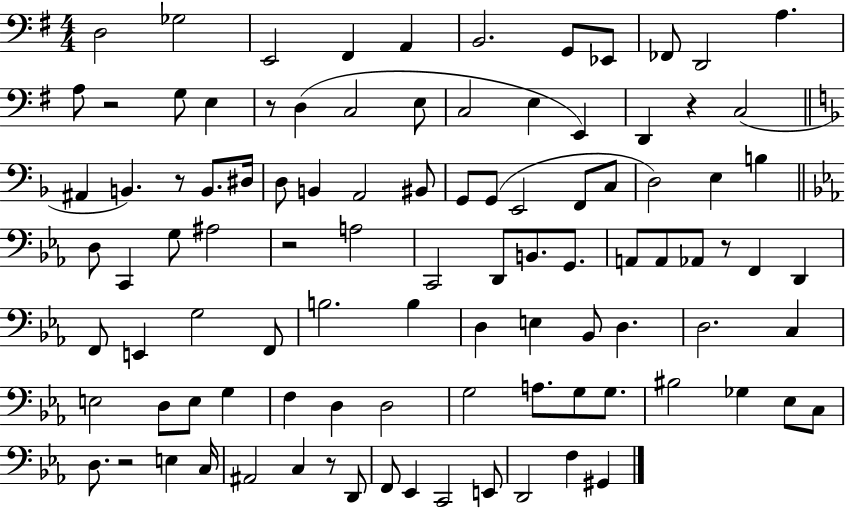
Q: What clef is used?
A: bass